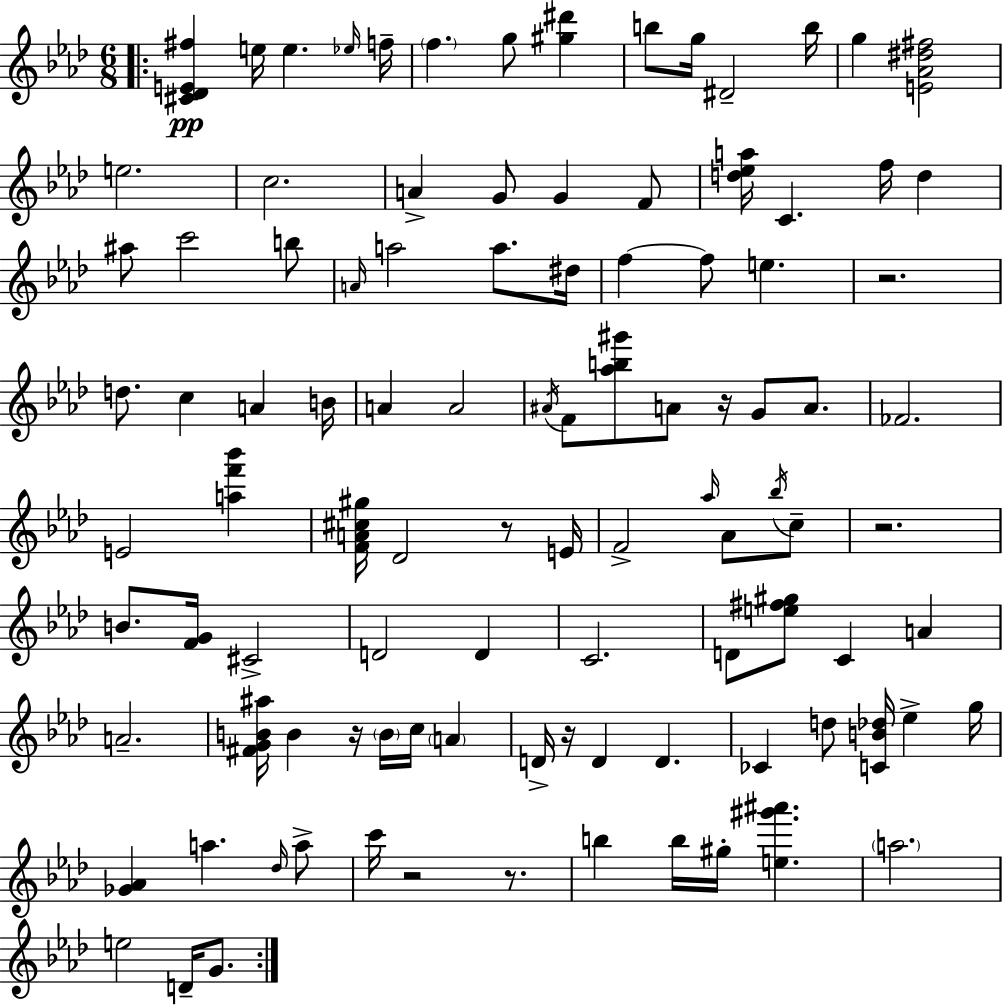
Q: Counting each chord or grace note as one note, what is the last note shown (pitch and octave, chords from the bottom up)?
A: G4